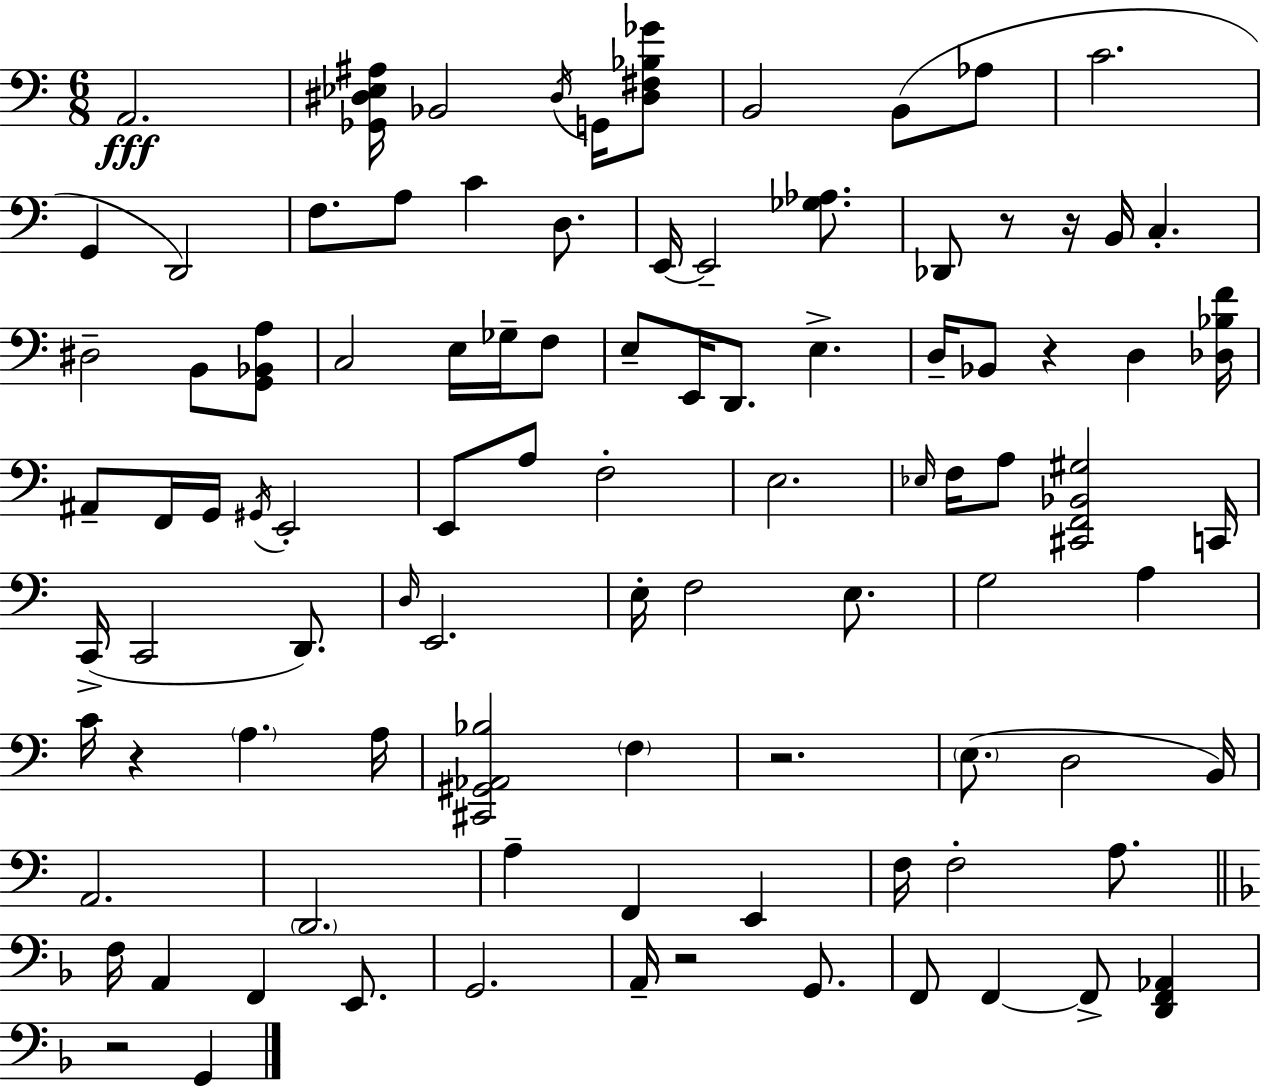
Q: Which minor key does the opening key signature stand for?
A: A minor